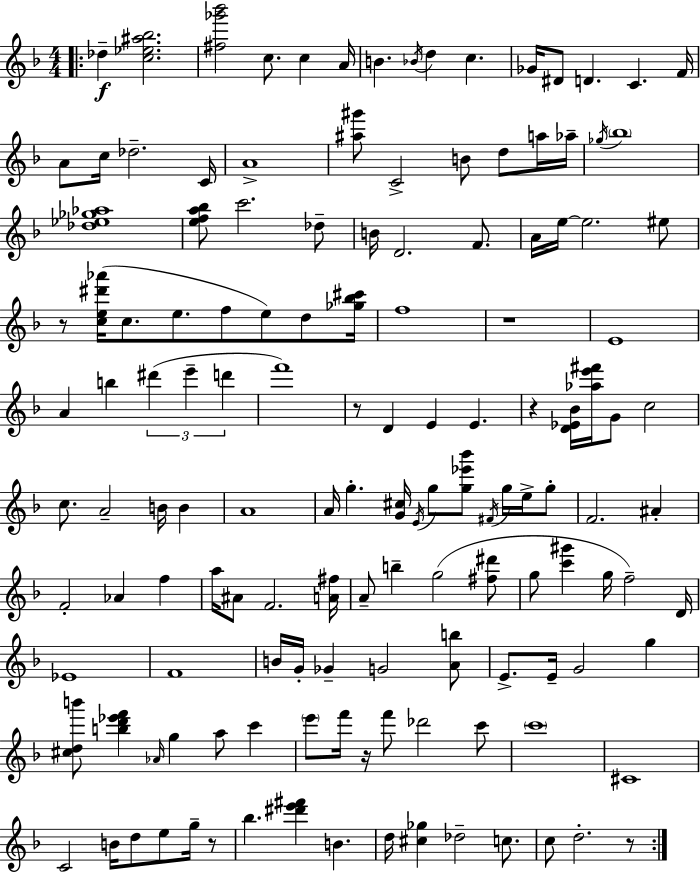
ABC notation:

X:1
T:
M:4/4
L:1/8
K:F
|: !f!!tenuto!_d2 [c_e^ab]6 | [^f_g'b']4 c3/2 c2 A/2 | =B3 {/_B/2} d2 c3 | _G/2 ^D =D3 C3 F/2 |
A c/2 !tenuto!_d6 C/2 | !accent!A8 | [^a^g'] !accent!C4 =B d =a/2 !tenuto!_a/2 | {/_g/2} b8 |
[_d_e_g_a]8 | [efab] c'6 !tenuto!_d | =B/2 D6 F3/2 | A/2 e/2- e6 ^e |
z ([ce^d'_a']/2 c3/2 e3/2 f e) =d [_gb^c']/2 | f8 | z8 | E8 |
A2 =b2 (3(^d'2 !tenuto!e'2 =d'2 | f'8) | z D2 E2 E3 | z2 [D_EB]/2 [_a=e'^f']/2 G c4 |
c3/2 !tenuto!A4 =B/2 =B2 | A8 | A/2 .g3 [G^c]/2 {/E/2} g [g_e'b'] {/^F/2} g/2 !accent!=e/2 .g | F6 .^A2 |
.F4 _A2 f2 | a/2 ^A F6 [=A^f]/2 | !tenuto!A !tenuto!=b2 (g4 [^f^d'] | g [c'^g']2 =g/2 !tenuto!f4) D/2 |
_E8 | F8 | =B/2 .G/2 !tenuto!_G2 =G4 [A=b] | !accent!E3/2 !tenuto!E/2 G4 g2 |
[^cd=b'] [=bd'_e'f']2 {_A/2} g2 =a =c'2 | e' f'/2 z/2 f' _d'4 c' | c'8 | ^C8 |
C4 =B/2 d e !tenuto!g/2 z | b3 [^d'e'^f']2 =B3 | d/2 [^c_g]2 !tenuto!_d4 =c3/2 | c .d6 z :|